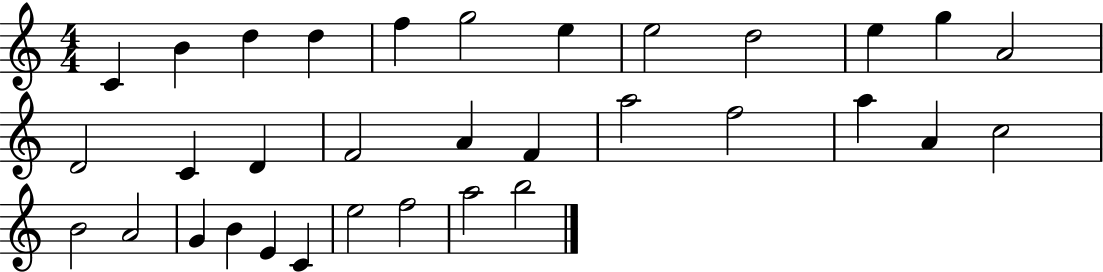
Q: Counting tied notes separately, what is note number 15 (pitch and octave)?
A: D4